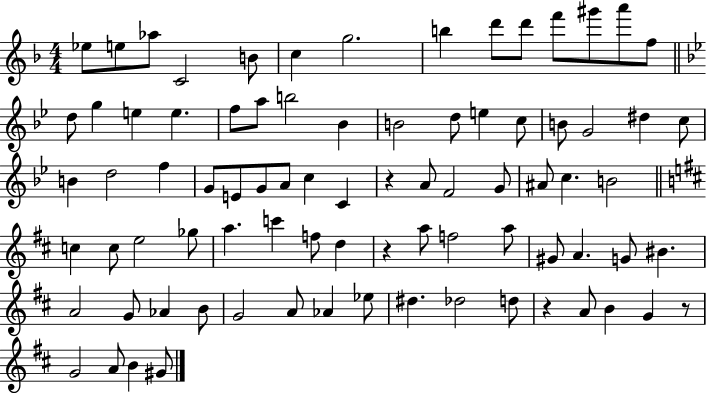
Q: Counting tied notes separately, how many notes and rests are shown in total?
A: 82